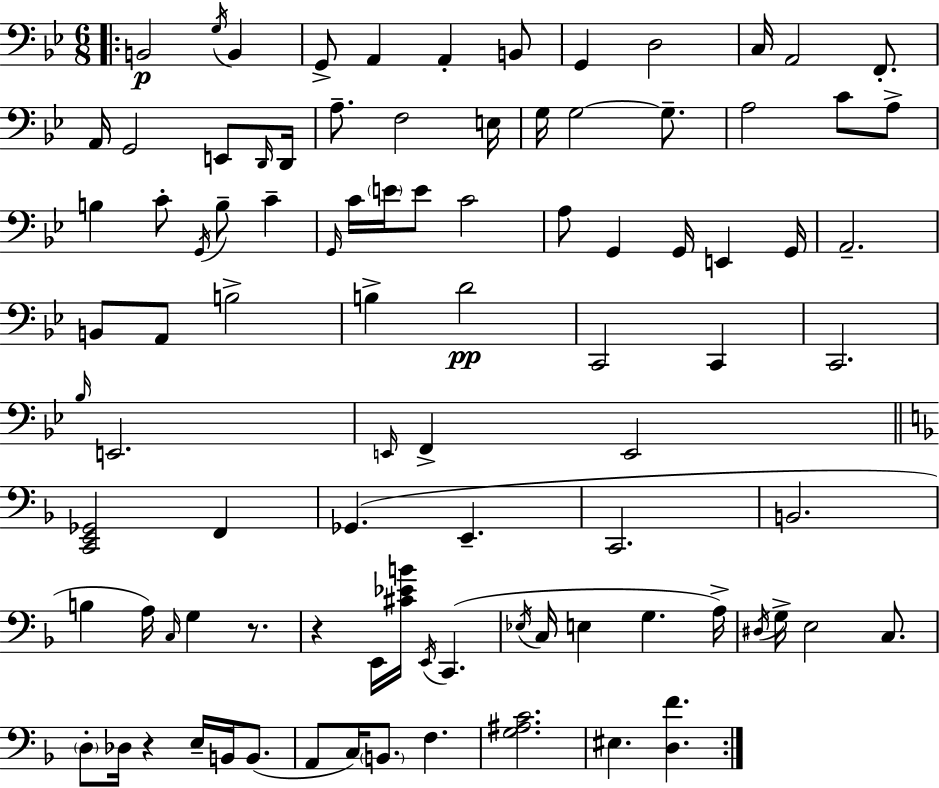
X:1
T:
M:6/8
L:1/8
K:Gm clef=bass
|: !p!=B,,4 {/G,/2} =B,,2 | !accent!G,, A,,2 .A,,2 =B,, | G,,2 D,4 | C,/2 A,,4 .F,,3/2 |
A,,/2 G,,4 =E,, {D,,/2} D,,/2 | !tenuto!A,3/2 F,4 =E,/2 | G,/2 G,4- !tenuto!G,3/2 | A,4 C !accent!A, |
=B,2 .C {/G,,/2} !tenuto!=B, !tenuto!C2 | {G,,/2} C/2 =E/2 =E C4 | A, G,,2 G,,/2 =E,,2 G,,/2 | !tenuto!A,,6 |
=B,, A,, !accent!=B,4 | !accent!=B,2 !pp!D4 | C,,4 C,,2 | C,,6 |
{B,/2} =E,,6 | {=E,,/2} !accent!F,,2 =E,,4 ||
K:F clef=bass
[C,,E,,_G,,]4 F,,2 | (_G,,3 !tenuto!E,,3 | C,,6 | =B,,6 |
=B,2 A,/2) {C,/2} G,2 z3/2 | z2 E,,/2 [^C_E=B]/2 {/=E,,/2} (=C,,3 | {/_E,/2} C,/2 =E,2 G,3 !accent!A,/2) | {/^D,/2} !accent!G,/2 E,4 C,3/2 |
.D, _D,/2 z2 !tenuto!E,/2 =B,,/2 (=B,,3/2 | A,, C,/2) =B,,3/2 F,3 | [G,^A,C]6 | ^E,3 [D,F]3 :|